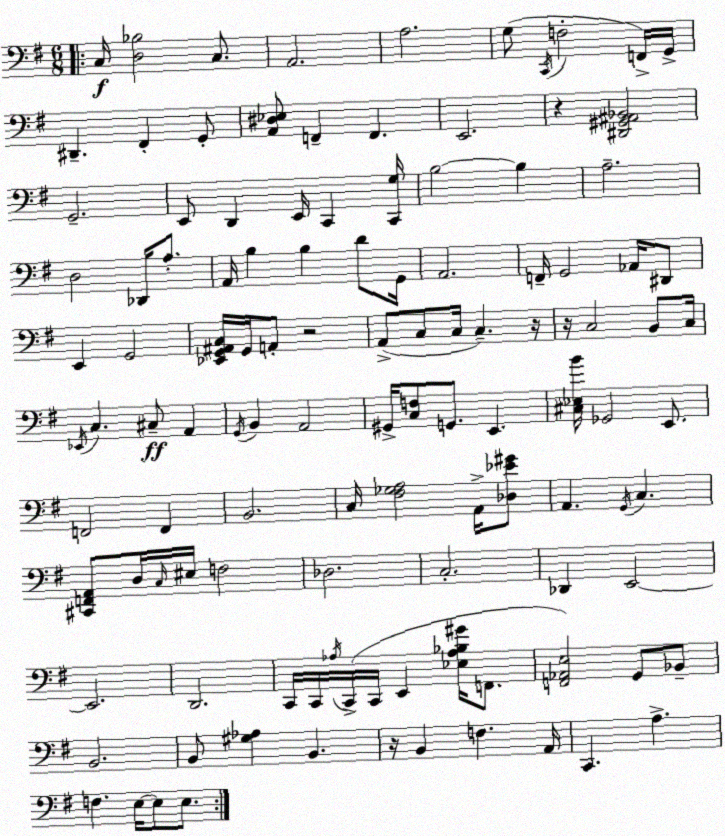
X:1
T:
M:6/8
L:1/8
K:Em clef=bass
|: !f!C,/2 [D,_B,]4 C,3/2 | A,,6 | A,6 | (G, {/C,,/2} .=F,4 !accent!=F,,/2) !accent!G,,/2 |
!tenuto!^D,,3 .F,,2 .G,, | [A,,^D,_E,] !tenuto!=F,,2 =F,,3 | E,,6 | z2 [^D,,^G,,^A,,_B,,]4 |
!tenuto!G,,6 | E,, D,,2 E,,/2 C,,2 [C,,G,]/2 | B,4- B,2 | !tenuto!A,6 |
D,4 _D,,/2 .A,3/2 | A,,/2 B,2 B,2 D G,,/2 | A,,6 | !tenuto!=F,,/2 G,,4 _A,,/2 ^D,, |
E,,2 G,,4 | [_E,,G,,^A,,C,]/2 G,,/2 .=A,, z4 | (!accent!A,, C, C,/2 !tenuto!C,3) z/2 | z/2 C,4 B,, C,/2 |
{/_E,,/2} C,3 !ff!!tenuto!^C, A,,2 | {/G,,/2} B,,2 A,,4 | !accent!^G,,/2 [C,=F,] =G,,3/2 E,,3 | [^C,_E,B]/2 _G,,4 =E,,3/2 |
=F,,4 =F,,2 | B,,6 | C,/2 [F,_G,A,]4 !accent!A,,/2 [_D,_E^G] | A,,3 {/G,,/2} C,3 |
[^C,,=F,,A,,] D,/2 {=C,/2} ^E,/2 =F,4 | _D,6 | .C,6 | _D,,2 E,,4- |
E,,6 | D,,6 | C,,/2 C,,/2 {/_A,/2} (!accent!C,,/2 C,,/2 E,,2 [_E,_A,_B,^G]/2 =F,,3/2 | [=F,,_A,,E,]4) G,, !tenuto!_B,, |
B,,6 | B,, [^G,_A,]2 B,,3 | z/2 B,,2 =F,3 A,,/2 | C,,3 !accent!A,3 |
=F,3 E,/2- E, E,3/2 :|